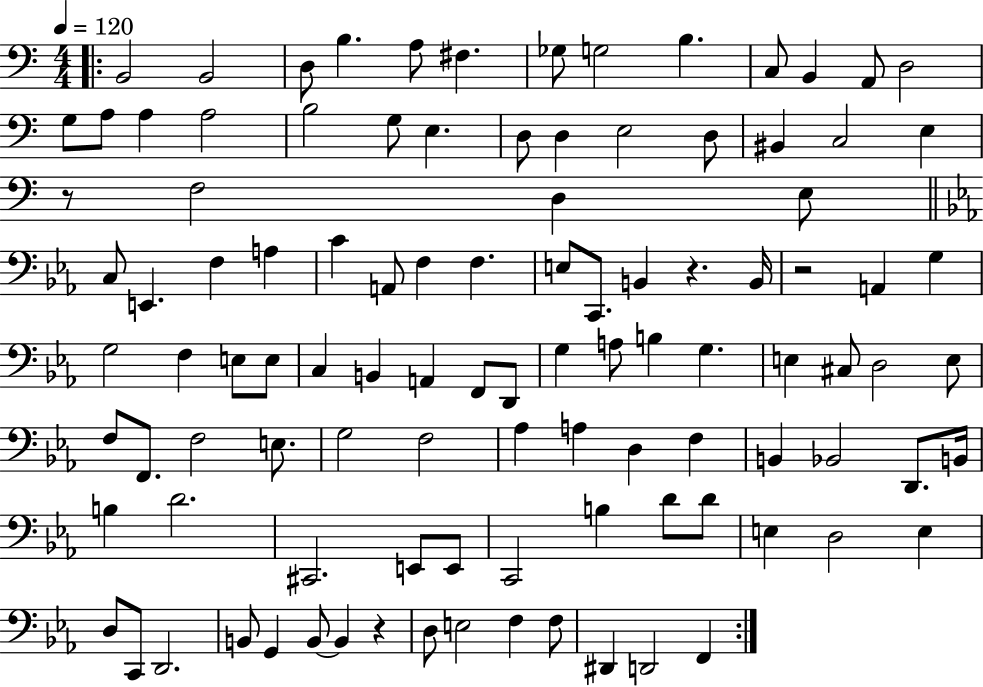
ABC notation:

X:1
T:
M:4/4
L:1/8
Q:1/4=120
K:C clef=bass
|: B,,4 B,,4 | D, B,3 A, ^F,3 | _G, =G,4 B,3 | C, B,,2 A,, D,4 |
G, A, A,2 A,4 | B,4 G, E,3 | D, D,2 E,4 D, | ^B,,2 C,4 E,2 |
z F,4 D,2 E, ||
K:Eb clef=bass
C, =E,,3 F,2 =A,2 | C2 =A,, F,2 F,3 | =E, C,,3/2 =B,,2 z3 =B,,/2 | z4 =A,,2 G,2 |
G,4 F,2 =E, =E, | C,2 =B,,2 =A,,2 F,, D,, | G,2 =A, =B,2 G,3 | =E,2 ^C, D,4 =E, |
F, F,,3/2 F,4 =E,3/2 | G,4 F,4 | A,2 =A,2 D,2 F,2 | =B,,2 _B,,4 D,,3/2 =B,,/2 |
=B,2 D6 | ^C,,6 =E,, =E,, | C,,4 =B,2 D D | =E,2 D,4 =E,2 |
D, C,, D,,6 | =B,, G,,2 =B,,- =B,,2 z2 | D, =E,4 F,2 F, | ^D,,2 =D,,4 F,,2 :|